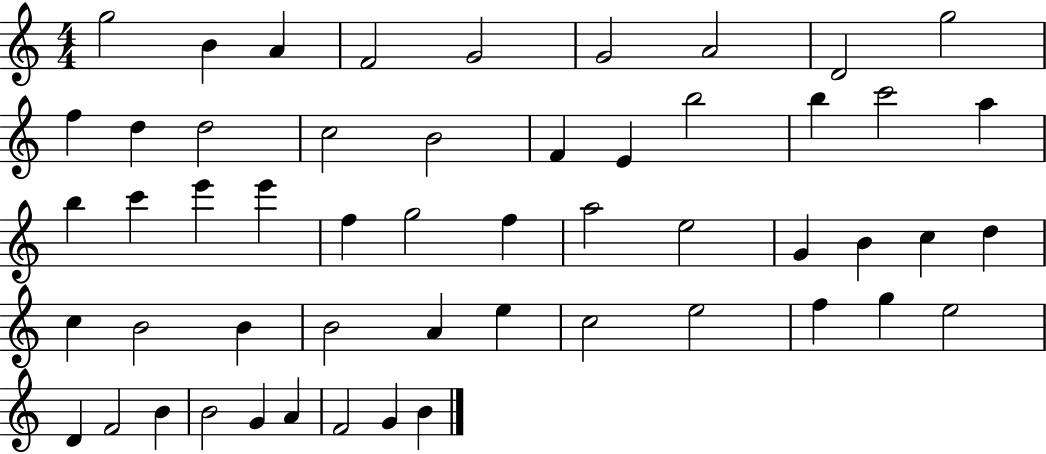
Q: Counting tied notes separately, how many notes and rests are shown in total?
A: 53